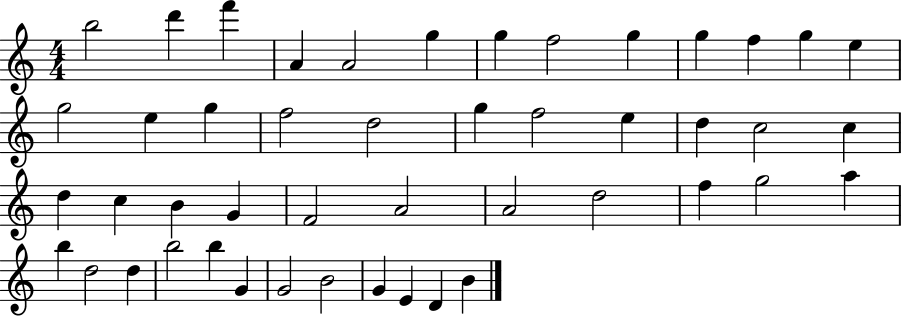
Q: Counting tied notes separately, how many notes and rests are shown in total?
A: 47